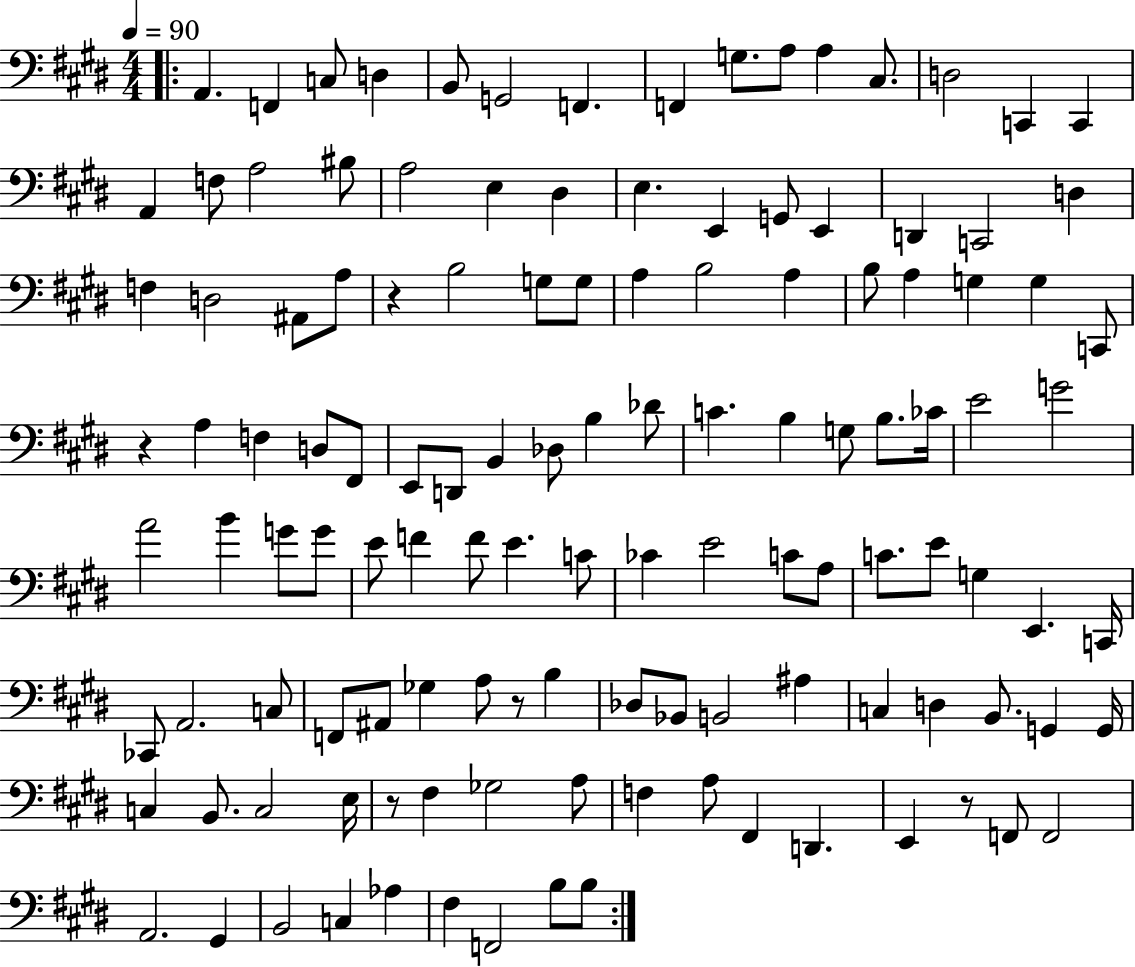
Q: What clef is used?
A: bass